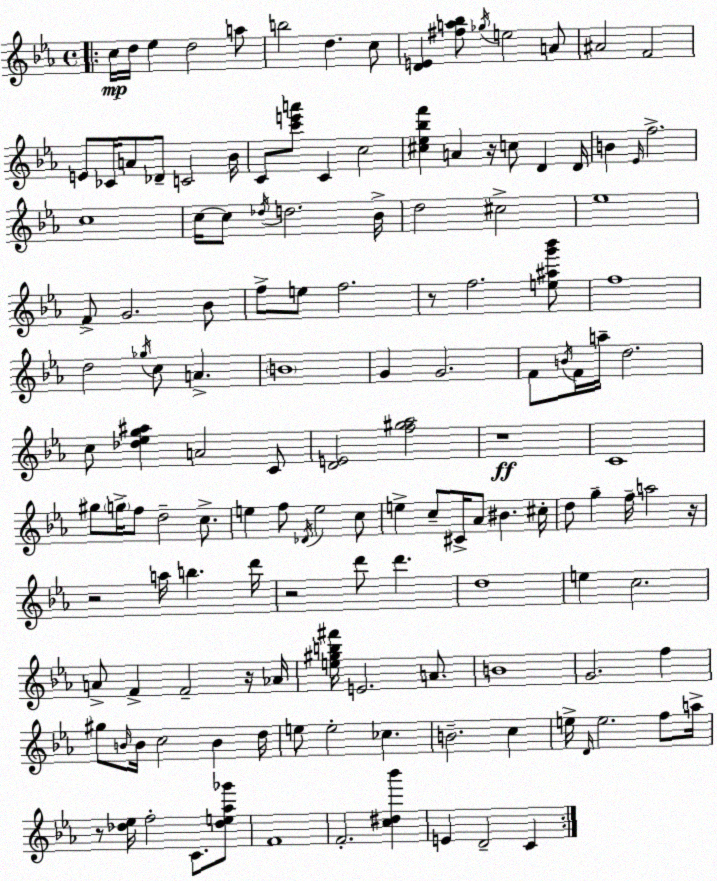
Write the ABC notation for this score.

X:1
T:
M:C
L:1/8
K:Eb
|: !mp!c/2 d/2 e2 d4 =a | =b4 d3 c | [D=E]2 [^f=ab] {/_g/2} =e4 =A | ^A4 F4 |
=E _C/2 =A !tenuto!_D =C4 B/2 | C [c'=e'=a'] C2 c4 | [^cebf']2 =A2 z/2 =c D2 D/2 | =B2 {E/2} !accent!f6 |
c8 | c/2- c {/_d/2} =d6 !accent!B/2 | d4 !accent!^c4 | e8 |
!accent!F G6 B | !accent!f =e f6 | z f6 [=e^ag'b'] | f8 |
d4 {/_g/2} c !accent!=A3 | =B8 | G2 G6 | F {/=B/2} F/2 !tenuto!=a/2 d6 |
c [_deg^a]2 =A4 C | [D=E]4 [f^ga]4 | !ff!z8 | C8 |
^g !accent!=g/2 f !tenuto!d4 !accent!c3/2 | =e2 f {/_D/2} =e4 c | !accent!=e2 !tenuto!c !accent!^C/2 A ^B3 .^c/2 | d !tenuto!g2 !tenuto!f/2 =a4 z/2 |
z4 =a/2 =b3 d'/2 | z4 d' d'3 | d8 | =e2 c6 |
!accent!=A !accent!F2 !tenuto!F4 z/2 _A/2 | [=e^g=b^f']/2 =E6 =A3/2 | =B8 | G6 f2 |
^g {=B/2} =B/2 c4 =B2 d/2 | =e .=e4 _c3 | !tenuto!=B6 c2 | !accent!=e/2 {D/2} =e6 f !accent!=a/2 |
z [_de]/2 .f4 C3/2 [_d=ea_g'] | F8 | .F6 [c^db']2 | =E2 !tenuto!D4 C2 :|